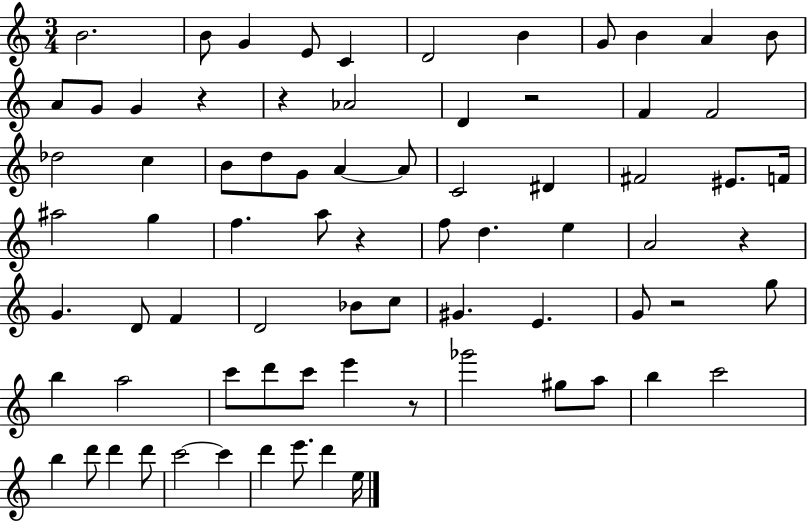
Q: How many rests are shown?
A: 7